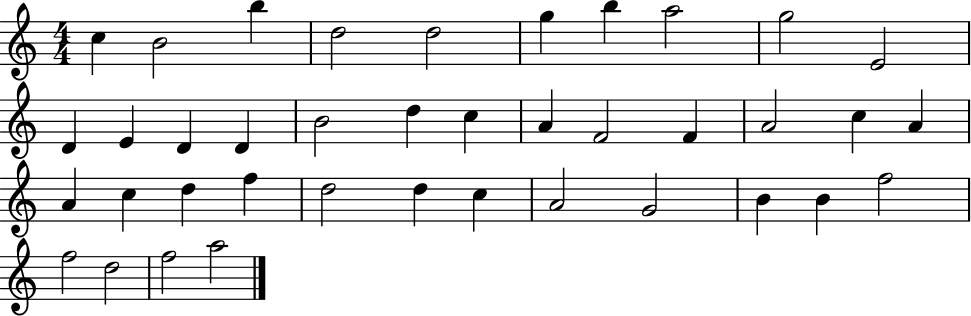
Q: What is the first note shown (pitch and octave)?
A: C5